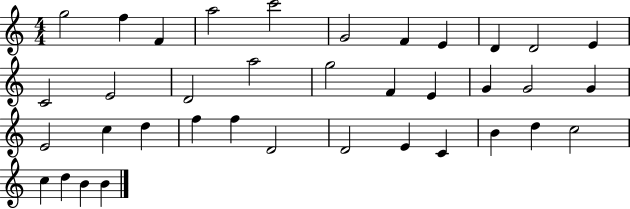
X:1
T:
M:4/4
L:1/8
K:C
g4 f2 F2 | a4 c'4 | G4 F2 E2 | D2 D4 E2 |
C4 E4 | D4 a4 | g4 F2 E2 | G2 G4 G2 |
E4 c2 d2 | f2 f2 D4 | D4 E2 C2 | B2 d2 c4 |
c2 d2 B2 B2 |]